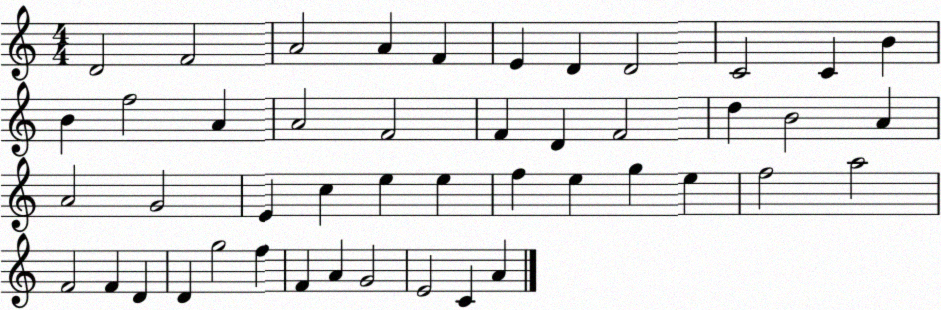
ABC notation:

X:1
T:
M:4/4
L:1/8
K:C
D4 F4 | A4 A2 F2 | E2 D2 D4 | C4 C2 B2 |
B2 f4 A2 | A4 F4 | F2 D2 F4 | d2 B4 A2 |
A4 G4 | E2 c2 e2 e2 | f2 e2 g2 e2 | f4 a4 |
F4 F2 D2 | D2 g4 f2 | F2 A2 G4 | E4 C2 A2 |]